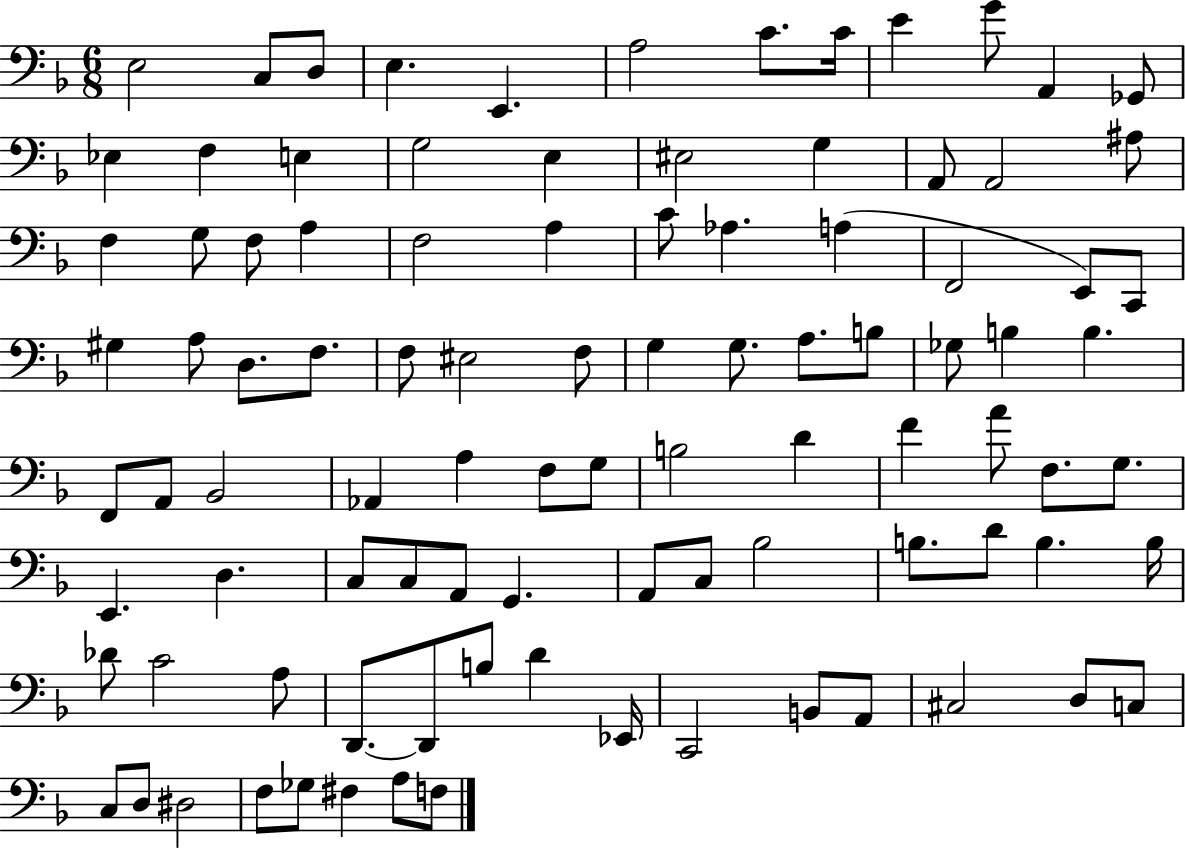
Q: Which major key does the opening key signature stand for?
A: F major